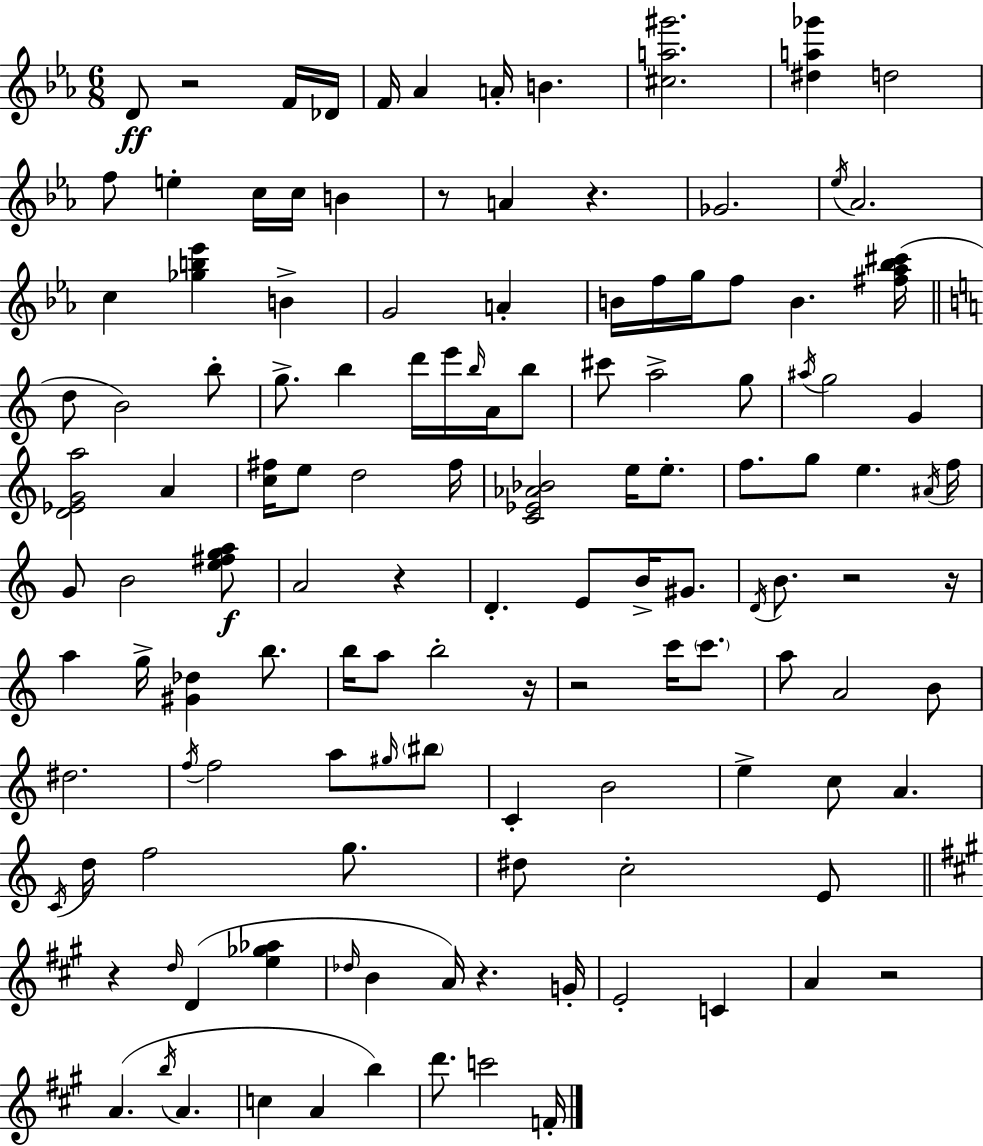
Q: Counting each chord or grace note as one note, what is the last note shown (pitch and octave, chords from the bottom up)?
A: F4